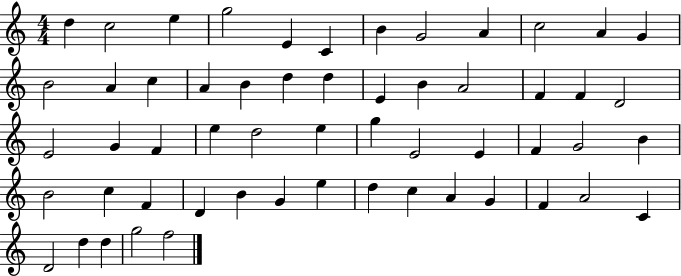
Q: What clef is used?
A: treble